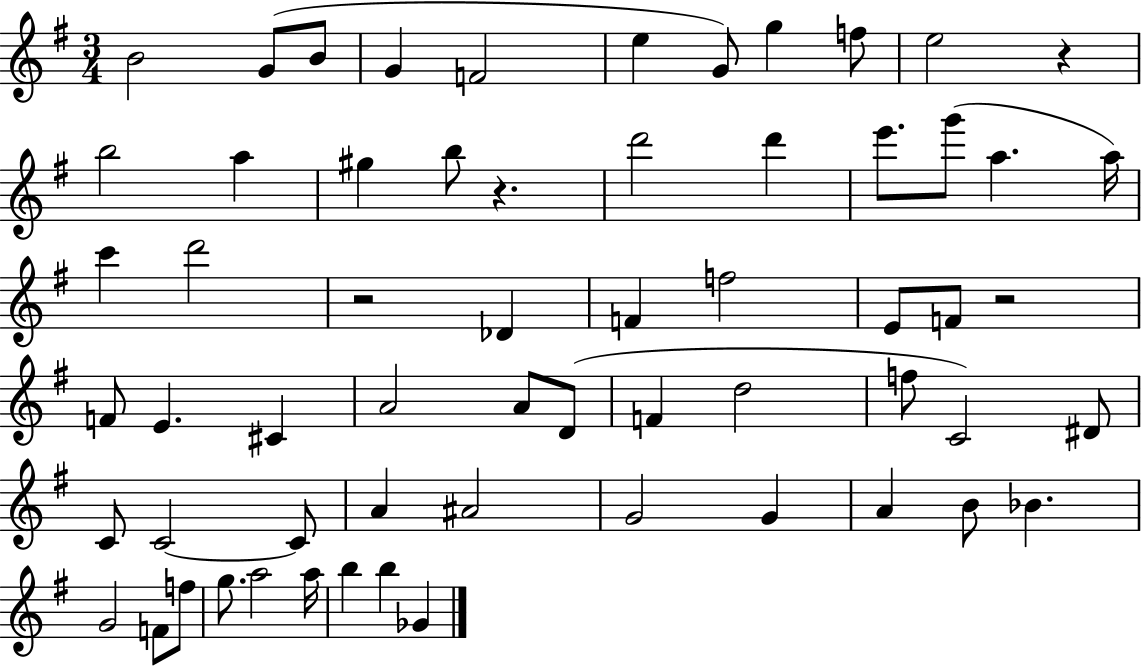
X:1
T:
M:3/4
L:1/8
K:G
B4 (G B | G2 =F4 | e2 G) g2 =f | e4 z2 |
b4 a2 | ^g2 b z3 | d'4 d'2 | e'3/2 (g' a3 a/2) |
c'2 d'4 | z4 _D2 | =F2 =f4 | E =F z4 |
=F E3 ^C2 | A4 A (D | =F2 d4 | =f C4) ^D |
C C4- C | A2 ^A4 | G4 G2 | A2 B _B3 |
G4 =F =f | g3/2 a4 a/2 | b2 b2 _G2 |]